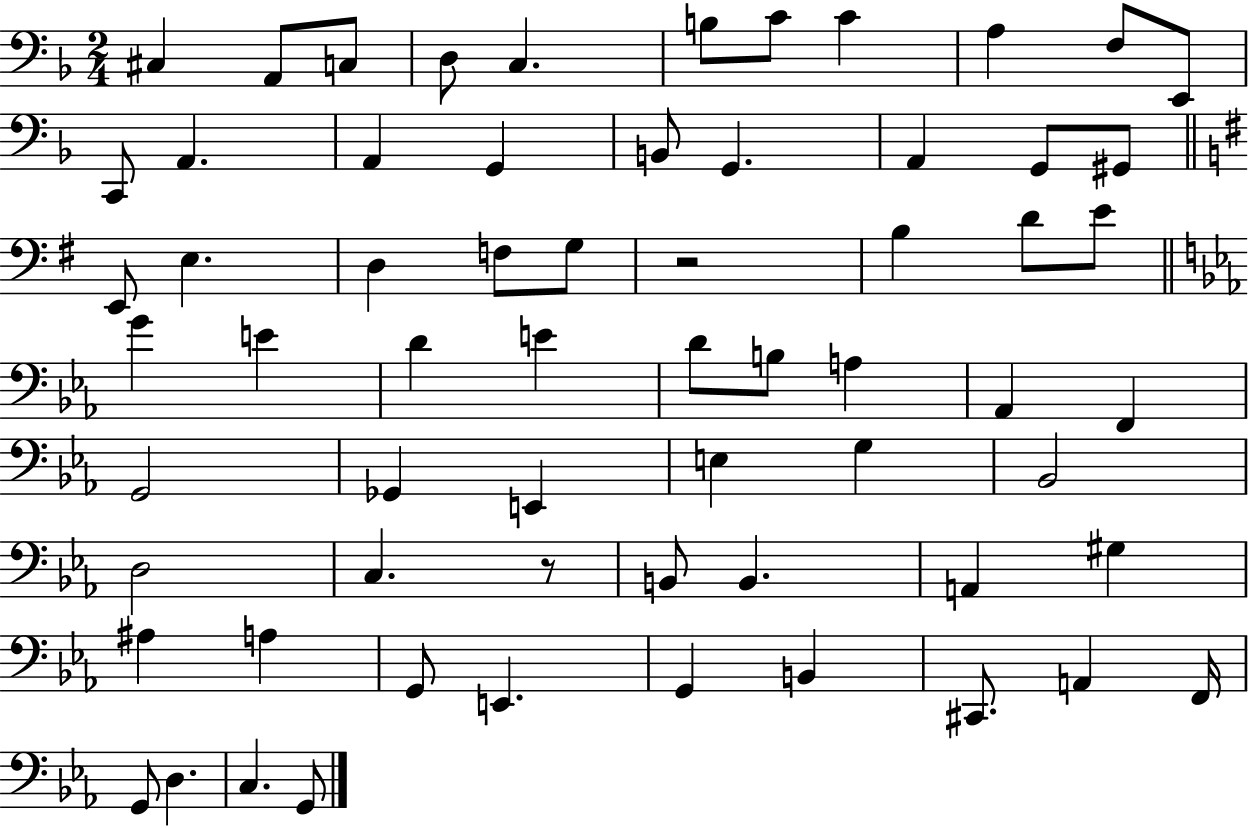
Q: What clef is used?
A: bass